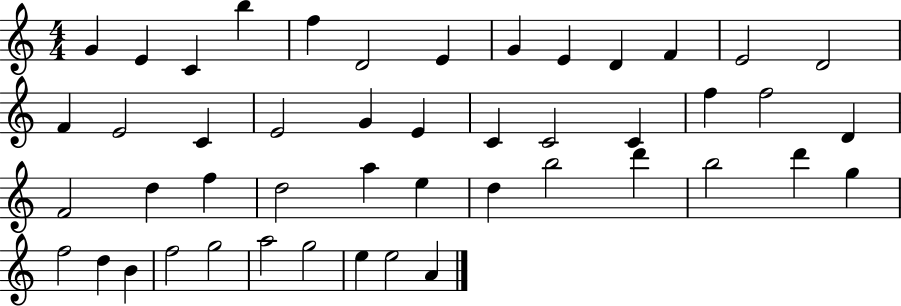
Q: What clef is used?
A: treble